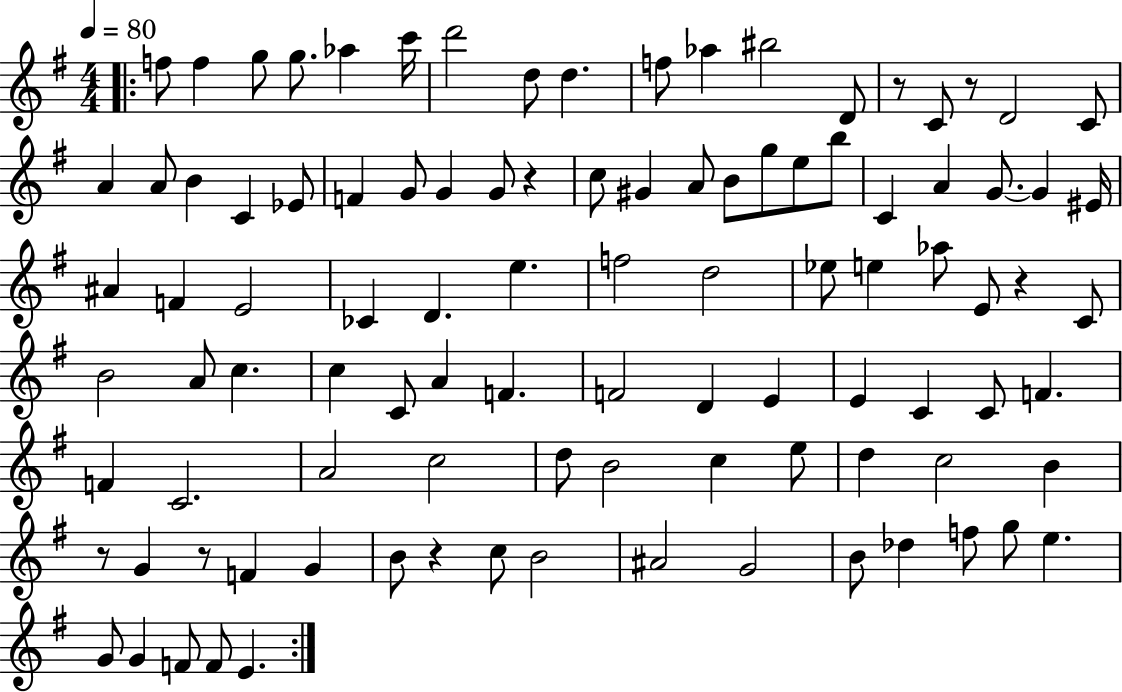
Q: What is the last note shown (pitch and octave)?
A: E4